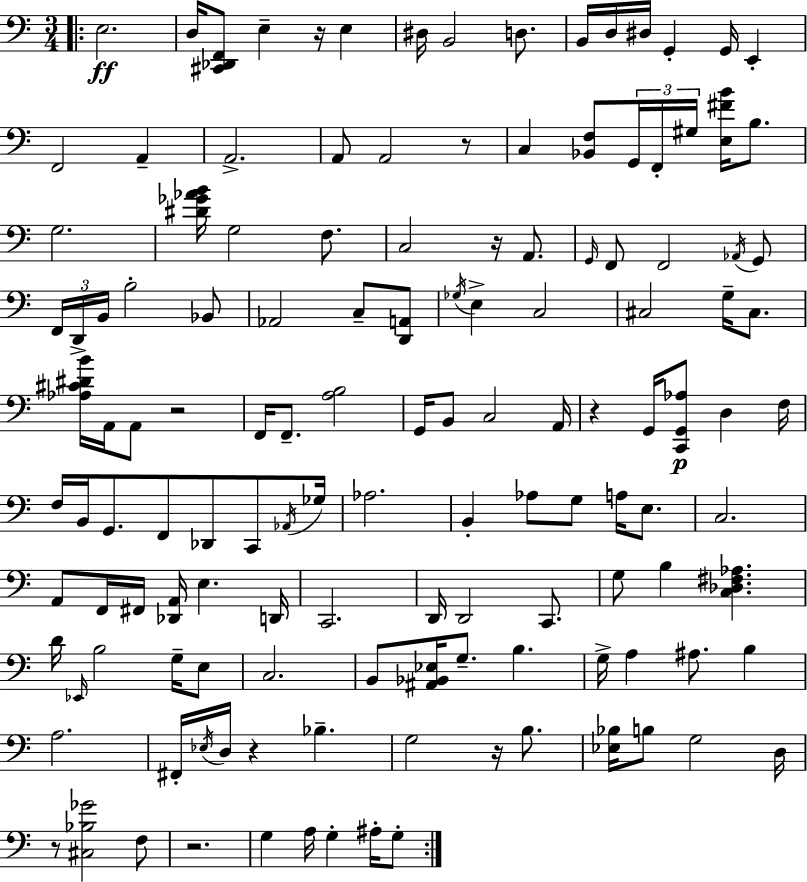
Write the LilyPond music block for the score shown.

{
  \clef bass
  \numericTimeSignature
  \time 3/4
  \key c \major
  \repeat volta 2 { \bar ".|:" e2.\ff | d16 <cis, des, f,>8 e4-- r16 e4 | dis16 b,2 d8. | b,16 d16 dis16 g,4-. g,16 e,4-. | \break f,2 a,4-- | a,2.-> | a,8 a,2 r8 | c4 <bes, f>8 \tuplet 3/2 { g,16 f,16-. gis16 } <e fis' b'>16 b8. | \break g2. | <dis' ges' aes' b'>16 g2 f8. | c2 r16 a,8. | \grace { g,16 } f,8 f,2 \acciaccatura { aes,16 } g,8 | \break \tuplet 3/2 { f,16 d,16-> b,16 } b2-. bes,8 | aes,2 c8-- <d, a,>8 | \acciaccatura { ges16 } e4-> c2 | cis2 g16-- cis8. | \break <aes cis' dis' b'>16 a,16 a,8 r2 | f,16 f,8.-- <a b>2 | g,16 b,8 c2 a,16 | r4 g,16 <c, g, aes>8\p d4 f16 | \break f16 b,16 g,8. f,8 des,8 c,8 \acciaccatura { aes,16 } ges16 | aes2. | b,4-. aes8 g8 a16 e8. | c2. | \break a,8 f,16 fis,16 <des, a,>16 e4. d,16 | c,2. | d,16 d,2 c,8. | g8 b4 <c des fis aes>4. | \break d'16 \grace { ees,16 } b2 g16-- e8 | c2. | b,8 <ais, bes, ees>16 g8.-- b4. | g16-> a4 ais8. b4 | \break a2. | fis,16-. \acciaccatura { ees16 } d16 r4 bes4.-- | g2 r16 b8. | <ees bes>16 b8 g2 d16 | \break r8 <cis bes ges'>2 f8 | r2. | g4 a16 g4-. ais16-. g8-. | }
}